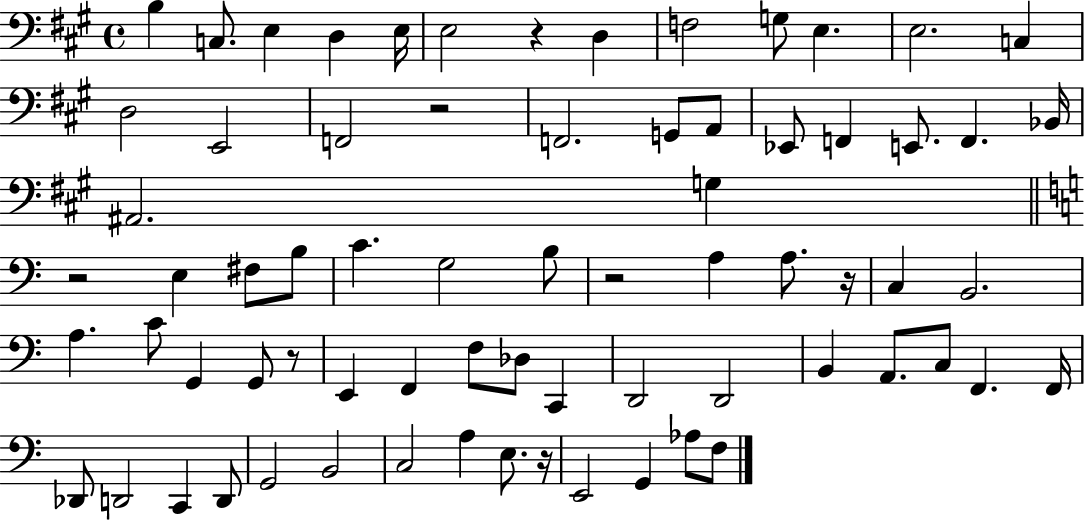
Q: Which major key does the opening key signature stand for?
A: A major